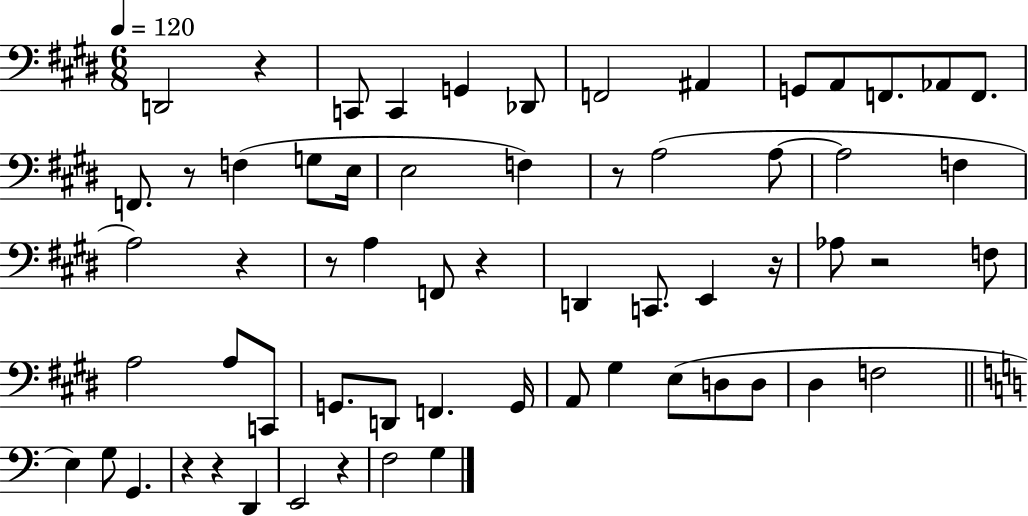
D2/h R/q C2/e C2/q G2/q Db2/e F2/h A#2/q G2/e A2/e F2/e. Ab2/e F2/e. F2/e. R/e F3/q G3/e E3/s E3/h F3/q R/e A3/h A3/e A3/h F3/q A3/h R/q R/e A3/q F2/e R/q D2/q C2/e. E2/q R/s Ab3/e R/h F3/e A3/h A3/e C2/e G2/e. D2/e F2/q. G2/s A2/e G#3/q E3/e D3/e D3/e D#3/q F3/h E3/q G3/e G2/q. R/q R/q D2/q E2/h R/q F3/h G3/q